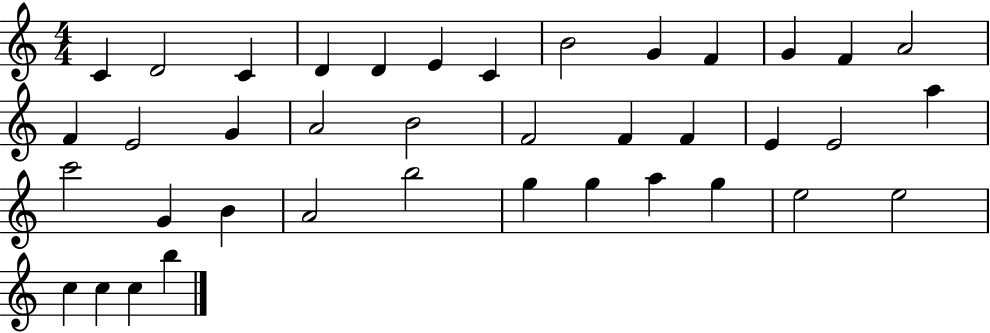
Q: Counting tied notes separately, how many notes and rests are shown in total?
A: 39